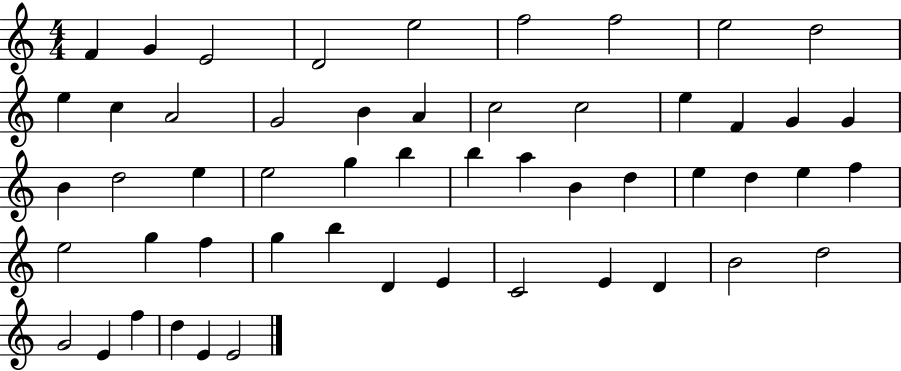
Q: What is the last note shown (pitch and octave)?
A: E4